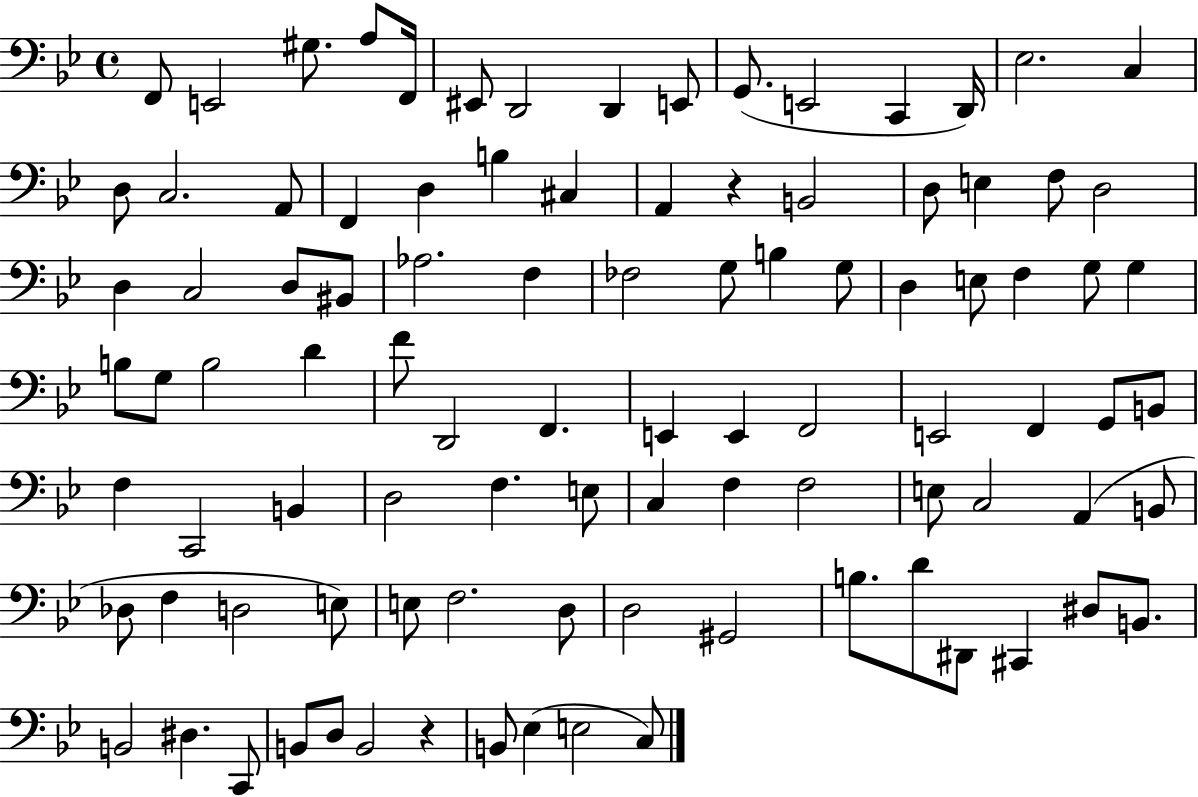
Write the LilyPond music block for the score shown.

{
  \clef bass
  \time 4/4
  \defaultTimeSignature
  \key bes \major
  f,8 e,2 gis8. a8 f,16 | eis,8 d,2 d,4 e,8 | g,8.( e,2 c,4 d,16) | ees2. c4 | \break d8 c2. a,8 | f,4 d4 b4 cis4 | a,4 r4 b,2 | d8 e4 f8 d2 | \break d4 c2 d8 bis,8 | aes2. f4 | fes2 g8 b4 g8 | d4 e8 f4 g8 g4 | \break b8 g8 b2 d'4 | f'8 d,2 f,4. | e,4 e,4 f,2 | e,2 f,4 g,8 b,8 | \break f4 c,2 b,4 | d2 f4. e8 | c4 f4 f2 | e8 c2 a,4( b,8 | \break des8 f4 d2 e8) | e8 f2. d8 | d2 gis,2 | b8. d'8 dis,8 cis,4 dis8 b,8. | \break b,2 dis4. c,8 | b,8 d8 b,2 r4 | b,8 ees4( e2 c8) | \bar "|."
}